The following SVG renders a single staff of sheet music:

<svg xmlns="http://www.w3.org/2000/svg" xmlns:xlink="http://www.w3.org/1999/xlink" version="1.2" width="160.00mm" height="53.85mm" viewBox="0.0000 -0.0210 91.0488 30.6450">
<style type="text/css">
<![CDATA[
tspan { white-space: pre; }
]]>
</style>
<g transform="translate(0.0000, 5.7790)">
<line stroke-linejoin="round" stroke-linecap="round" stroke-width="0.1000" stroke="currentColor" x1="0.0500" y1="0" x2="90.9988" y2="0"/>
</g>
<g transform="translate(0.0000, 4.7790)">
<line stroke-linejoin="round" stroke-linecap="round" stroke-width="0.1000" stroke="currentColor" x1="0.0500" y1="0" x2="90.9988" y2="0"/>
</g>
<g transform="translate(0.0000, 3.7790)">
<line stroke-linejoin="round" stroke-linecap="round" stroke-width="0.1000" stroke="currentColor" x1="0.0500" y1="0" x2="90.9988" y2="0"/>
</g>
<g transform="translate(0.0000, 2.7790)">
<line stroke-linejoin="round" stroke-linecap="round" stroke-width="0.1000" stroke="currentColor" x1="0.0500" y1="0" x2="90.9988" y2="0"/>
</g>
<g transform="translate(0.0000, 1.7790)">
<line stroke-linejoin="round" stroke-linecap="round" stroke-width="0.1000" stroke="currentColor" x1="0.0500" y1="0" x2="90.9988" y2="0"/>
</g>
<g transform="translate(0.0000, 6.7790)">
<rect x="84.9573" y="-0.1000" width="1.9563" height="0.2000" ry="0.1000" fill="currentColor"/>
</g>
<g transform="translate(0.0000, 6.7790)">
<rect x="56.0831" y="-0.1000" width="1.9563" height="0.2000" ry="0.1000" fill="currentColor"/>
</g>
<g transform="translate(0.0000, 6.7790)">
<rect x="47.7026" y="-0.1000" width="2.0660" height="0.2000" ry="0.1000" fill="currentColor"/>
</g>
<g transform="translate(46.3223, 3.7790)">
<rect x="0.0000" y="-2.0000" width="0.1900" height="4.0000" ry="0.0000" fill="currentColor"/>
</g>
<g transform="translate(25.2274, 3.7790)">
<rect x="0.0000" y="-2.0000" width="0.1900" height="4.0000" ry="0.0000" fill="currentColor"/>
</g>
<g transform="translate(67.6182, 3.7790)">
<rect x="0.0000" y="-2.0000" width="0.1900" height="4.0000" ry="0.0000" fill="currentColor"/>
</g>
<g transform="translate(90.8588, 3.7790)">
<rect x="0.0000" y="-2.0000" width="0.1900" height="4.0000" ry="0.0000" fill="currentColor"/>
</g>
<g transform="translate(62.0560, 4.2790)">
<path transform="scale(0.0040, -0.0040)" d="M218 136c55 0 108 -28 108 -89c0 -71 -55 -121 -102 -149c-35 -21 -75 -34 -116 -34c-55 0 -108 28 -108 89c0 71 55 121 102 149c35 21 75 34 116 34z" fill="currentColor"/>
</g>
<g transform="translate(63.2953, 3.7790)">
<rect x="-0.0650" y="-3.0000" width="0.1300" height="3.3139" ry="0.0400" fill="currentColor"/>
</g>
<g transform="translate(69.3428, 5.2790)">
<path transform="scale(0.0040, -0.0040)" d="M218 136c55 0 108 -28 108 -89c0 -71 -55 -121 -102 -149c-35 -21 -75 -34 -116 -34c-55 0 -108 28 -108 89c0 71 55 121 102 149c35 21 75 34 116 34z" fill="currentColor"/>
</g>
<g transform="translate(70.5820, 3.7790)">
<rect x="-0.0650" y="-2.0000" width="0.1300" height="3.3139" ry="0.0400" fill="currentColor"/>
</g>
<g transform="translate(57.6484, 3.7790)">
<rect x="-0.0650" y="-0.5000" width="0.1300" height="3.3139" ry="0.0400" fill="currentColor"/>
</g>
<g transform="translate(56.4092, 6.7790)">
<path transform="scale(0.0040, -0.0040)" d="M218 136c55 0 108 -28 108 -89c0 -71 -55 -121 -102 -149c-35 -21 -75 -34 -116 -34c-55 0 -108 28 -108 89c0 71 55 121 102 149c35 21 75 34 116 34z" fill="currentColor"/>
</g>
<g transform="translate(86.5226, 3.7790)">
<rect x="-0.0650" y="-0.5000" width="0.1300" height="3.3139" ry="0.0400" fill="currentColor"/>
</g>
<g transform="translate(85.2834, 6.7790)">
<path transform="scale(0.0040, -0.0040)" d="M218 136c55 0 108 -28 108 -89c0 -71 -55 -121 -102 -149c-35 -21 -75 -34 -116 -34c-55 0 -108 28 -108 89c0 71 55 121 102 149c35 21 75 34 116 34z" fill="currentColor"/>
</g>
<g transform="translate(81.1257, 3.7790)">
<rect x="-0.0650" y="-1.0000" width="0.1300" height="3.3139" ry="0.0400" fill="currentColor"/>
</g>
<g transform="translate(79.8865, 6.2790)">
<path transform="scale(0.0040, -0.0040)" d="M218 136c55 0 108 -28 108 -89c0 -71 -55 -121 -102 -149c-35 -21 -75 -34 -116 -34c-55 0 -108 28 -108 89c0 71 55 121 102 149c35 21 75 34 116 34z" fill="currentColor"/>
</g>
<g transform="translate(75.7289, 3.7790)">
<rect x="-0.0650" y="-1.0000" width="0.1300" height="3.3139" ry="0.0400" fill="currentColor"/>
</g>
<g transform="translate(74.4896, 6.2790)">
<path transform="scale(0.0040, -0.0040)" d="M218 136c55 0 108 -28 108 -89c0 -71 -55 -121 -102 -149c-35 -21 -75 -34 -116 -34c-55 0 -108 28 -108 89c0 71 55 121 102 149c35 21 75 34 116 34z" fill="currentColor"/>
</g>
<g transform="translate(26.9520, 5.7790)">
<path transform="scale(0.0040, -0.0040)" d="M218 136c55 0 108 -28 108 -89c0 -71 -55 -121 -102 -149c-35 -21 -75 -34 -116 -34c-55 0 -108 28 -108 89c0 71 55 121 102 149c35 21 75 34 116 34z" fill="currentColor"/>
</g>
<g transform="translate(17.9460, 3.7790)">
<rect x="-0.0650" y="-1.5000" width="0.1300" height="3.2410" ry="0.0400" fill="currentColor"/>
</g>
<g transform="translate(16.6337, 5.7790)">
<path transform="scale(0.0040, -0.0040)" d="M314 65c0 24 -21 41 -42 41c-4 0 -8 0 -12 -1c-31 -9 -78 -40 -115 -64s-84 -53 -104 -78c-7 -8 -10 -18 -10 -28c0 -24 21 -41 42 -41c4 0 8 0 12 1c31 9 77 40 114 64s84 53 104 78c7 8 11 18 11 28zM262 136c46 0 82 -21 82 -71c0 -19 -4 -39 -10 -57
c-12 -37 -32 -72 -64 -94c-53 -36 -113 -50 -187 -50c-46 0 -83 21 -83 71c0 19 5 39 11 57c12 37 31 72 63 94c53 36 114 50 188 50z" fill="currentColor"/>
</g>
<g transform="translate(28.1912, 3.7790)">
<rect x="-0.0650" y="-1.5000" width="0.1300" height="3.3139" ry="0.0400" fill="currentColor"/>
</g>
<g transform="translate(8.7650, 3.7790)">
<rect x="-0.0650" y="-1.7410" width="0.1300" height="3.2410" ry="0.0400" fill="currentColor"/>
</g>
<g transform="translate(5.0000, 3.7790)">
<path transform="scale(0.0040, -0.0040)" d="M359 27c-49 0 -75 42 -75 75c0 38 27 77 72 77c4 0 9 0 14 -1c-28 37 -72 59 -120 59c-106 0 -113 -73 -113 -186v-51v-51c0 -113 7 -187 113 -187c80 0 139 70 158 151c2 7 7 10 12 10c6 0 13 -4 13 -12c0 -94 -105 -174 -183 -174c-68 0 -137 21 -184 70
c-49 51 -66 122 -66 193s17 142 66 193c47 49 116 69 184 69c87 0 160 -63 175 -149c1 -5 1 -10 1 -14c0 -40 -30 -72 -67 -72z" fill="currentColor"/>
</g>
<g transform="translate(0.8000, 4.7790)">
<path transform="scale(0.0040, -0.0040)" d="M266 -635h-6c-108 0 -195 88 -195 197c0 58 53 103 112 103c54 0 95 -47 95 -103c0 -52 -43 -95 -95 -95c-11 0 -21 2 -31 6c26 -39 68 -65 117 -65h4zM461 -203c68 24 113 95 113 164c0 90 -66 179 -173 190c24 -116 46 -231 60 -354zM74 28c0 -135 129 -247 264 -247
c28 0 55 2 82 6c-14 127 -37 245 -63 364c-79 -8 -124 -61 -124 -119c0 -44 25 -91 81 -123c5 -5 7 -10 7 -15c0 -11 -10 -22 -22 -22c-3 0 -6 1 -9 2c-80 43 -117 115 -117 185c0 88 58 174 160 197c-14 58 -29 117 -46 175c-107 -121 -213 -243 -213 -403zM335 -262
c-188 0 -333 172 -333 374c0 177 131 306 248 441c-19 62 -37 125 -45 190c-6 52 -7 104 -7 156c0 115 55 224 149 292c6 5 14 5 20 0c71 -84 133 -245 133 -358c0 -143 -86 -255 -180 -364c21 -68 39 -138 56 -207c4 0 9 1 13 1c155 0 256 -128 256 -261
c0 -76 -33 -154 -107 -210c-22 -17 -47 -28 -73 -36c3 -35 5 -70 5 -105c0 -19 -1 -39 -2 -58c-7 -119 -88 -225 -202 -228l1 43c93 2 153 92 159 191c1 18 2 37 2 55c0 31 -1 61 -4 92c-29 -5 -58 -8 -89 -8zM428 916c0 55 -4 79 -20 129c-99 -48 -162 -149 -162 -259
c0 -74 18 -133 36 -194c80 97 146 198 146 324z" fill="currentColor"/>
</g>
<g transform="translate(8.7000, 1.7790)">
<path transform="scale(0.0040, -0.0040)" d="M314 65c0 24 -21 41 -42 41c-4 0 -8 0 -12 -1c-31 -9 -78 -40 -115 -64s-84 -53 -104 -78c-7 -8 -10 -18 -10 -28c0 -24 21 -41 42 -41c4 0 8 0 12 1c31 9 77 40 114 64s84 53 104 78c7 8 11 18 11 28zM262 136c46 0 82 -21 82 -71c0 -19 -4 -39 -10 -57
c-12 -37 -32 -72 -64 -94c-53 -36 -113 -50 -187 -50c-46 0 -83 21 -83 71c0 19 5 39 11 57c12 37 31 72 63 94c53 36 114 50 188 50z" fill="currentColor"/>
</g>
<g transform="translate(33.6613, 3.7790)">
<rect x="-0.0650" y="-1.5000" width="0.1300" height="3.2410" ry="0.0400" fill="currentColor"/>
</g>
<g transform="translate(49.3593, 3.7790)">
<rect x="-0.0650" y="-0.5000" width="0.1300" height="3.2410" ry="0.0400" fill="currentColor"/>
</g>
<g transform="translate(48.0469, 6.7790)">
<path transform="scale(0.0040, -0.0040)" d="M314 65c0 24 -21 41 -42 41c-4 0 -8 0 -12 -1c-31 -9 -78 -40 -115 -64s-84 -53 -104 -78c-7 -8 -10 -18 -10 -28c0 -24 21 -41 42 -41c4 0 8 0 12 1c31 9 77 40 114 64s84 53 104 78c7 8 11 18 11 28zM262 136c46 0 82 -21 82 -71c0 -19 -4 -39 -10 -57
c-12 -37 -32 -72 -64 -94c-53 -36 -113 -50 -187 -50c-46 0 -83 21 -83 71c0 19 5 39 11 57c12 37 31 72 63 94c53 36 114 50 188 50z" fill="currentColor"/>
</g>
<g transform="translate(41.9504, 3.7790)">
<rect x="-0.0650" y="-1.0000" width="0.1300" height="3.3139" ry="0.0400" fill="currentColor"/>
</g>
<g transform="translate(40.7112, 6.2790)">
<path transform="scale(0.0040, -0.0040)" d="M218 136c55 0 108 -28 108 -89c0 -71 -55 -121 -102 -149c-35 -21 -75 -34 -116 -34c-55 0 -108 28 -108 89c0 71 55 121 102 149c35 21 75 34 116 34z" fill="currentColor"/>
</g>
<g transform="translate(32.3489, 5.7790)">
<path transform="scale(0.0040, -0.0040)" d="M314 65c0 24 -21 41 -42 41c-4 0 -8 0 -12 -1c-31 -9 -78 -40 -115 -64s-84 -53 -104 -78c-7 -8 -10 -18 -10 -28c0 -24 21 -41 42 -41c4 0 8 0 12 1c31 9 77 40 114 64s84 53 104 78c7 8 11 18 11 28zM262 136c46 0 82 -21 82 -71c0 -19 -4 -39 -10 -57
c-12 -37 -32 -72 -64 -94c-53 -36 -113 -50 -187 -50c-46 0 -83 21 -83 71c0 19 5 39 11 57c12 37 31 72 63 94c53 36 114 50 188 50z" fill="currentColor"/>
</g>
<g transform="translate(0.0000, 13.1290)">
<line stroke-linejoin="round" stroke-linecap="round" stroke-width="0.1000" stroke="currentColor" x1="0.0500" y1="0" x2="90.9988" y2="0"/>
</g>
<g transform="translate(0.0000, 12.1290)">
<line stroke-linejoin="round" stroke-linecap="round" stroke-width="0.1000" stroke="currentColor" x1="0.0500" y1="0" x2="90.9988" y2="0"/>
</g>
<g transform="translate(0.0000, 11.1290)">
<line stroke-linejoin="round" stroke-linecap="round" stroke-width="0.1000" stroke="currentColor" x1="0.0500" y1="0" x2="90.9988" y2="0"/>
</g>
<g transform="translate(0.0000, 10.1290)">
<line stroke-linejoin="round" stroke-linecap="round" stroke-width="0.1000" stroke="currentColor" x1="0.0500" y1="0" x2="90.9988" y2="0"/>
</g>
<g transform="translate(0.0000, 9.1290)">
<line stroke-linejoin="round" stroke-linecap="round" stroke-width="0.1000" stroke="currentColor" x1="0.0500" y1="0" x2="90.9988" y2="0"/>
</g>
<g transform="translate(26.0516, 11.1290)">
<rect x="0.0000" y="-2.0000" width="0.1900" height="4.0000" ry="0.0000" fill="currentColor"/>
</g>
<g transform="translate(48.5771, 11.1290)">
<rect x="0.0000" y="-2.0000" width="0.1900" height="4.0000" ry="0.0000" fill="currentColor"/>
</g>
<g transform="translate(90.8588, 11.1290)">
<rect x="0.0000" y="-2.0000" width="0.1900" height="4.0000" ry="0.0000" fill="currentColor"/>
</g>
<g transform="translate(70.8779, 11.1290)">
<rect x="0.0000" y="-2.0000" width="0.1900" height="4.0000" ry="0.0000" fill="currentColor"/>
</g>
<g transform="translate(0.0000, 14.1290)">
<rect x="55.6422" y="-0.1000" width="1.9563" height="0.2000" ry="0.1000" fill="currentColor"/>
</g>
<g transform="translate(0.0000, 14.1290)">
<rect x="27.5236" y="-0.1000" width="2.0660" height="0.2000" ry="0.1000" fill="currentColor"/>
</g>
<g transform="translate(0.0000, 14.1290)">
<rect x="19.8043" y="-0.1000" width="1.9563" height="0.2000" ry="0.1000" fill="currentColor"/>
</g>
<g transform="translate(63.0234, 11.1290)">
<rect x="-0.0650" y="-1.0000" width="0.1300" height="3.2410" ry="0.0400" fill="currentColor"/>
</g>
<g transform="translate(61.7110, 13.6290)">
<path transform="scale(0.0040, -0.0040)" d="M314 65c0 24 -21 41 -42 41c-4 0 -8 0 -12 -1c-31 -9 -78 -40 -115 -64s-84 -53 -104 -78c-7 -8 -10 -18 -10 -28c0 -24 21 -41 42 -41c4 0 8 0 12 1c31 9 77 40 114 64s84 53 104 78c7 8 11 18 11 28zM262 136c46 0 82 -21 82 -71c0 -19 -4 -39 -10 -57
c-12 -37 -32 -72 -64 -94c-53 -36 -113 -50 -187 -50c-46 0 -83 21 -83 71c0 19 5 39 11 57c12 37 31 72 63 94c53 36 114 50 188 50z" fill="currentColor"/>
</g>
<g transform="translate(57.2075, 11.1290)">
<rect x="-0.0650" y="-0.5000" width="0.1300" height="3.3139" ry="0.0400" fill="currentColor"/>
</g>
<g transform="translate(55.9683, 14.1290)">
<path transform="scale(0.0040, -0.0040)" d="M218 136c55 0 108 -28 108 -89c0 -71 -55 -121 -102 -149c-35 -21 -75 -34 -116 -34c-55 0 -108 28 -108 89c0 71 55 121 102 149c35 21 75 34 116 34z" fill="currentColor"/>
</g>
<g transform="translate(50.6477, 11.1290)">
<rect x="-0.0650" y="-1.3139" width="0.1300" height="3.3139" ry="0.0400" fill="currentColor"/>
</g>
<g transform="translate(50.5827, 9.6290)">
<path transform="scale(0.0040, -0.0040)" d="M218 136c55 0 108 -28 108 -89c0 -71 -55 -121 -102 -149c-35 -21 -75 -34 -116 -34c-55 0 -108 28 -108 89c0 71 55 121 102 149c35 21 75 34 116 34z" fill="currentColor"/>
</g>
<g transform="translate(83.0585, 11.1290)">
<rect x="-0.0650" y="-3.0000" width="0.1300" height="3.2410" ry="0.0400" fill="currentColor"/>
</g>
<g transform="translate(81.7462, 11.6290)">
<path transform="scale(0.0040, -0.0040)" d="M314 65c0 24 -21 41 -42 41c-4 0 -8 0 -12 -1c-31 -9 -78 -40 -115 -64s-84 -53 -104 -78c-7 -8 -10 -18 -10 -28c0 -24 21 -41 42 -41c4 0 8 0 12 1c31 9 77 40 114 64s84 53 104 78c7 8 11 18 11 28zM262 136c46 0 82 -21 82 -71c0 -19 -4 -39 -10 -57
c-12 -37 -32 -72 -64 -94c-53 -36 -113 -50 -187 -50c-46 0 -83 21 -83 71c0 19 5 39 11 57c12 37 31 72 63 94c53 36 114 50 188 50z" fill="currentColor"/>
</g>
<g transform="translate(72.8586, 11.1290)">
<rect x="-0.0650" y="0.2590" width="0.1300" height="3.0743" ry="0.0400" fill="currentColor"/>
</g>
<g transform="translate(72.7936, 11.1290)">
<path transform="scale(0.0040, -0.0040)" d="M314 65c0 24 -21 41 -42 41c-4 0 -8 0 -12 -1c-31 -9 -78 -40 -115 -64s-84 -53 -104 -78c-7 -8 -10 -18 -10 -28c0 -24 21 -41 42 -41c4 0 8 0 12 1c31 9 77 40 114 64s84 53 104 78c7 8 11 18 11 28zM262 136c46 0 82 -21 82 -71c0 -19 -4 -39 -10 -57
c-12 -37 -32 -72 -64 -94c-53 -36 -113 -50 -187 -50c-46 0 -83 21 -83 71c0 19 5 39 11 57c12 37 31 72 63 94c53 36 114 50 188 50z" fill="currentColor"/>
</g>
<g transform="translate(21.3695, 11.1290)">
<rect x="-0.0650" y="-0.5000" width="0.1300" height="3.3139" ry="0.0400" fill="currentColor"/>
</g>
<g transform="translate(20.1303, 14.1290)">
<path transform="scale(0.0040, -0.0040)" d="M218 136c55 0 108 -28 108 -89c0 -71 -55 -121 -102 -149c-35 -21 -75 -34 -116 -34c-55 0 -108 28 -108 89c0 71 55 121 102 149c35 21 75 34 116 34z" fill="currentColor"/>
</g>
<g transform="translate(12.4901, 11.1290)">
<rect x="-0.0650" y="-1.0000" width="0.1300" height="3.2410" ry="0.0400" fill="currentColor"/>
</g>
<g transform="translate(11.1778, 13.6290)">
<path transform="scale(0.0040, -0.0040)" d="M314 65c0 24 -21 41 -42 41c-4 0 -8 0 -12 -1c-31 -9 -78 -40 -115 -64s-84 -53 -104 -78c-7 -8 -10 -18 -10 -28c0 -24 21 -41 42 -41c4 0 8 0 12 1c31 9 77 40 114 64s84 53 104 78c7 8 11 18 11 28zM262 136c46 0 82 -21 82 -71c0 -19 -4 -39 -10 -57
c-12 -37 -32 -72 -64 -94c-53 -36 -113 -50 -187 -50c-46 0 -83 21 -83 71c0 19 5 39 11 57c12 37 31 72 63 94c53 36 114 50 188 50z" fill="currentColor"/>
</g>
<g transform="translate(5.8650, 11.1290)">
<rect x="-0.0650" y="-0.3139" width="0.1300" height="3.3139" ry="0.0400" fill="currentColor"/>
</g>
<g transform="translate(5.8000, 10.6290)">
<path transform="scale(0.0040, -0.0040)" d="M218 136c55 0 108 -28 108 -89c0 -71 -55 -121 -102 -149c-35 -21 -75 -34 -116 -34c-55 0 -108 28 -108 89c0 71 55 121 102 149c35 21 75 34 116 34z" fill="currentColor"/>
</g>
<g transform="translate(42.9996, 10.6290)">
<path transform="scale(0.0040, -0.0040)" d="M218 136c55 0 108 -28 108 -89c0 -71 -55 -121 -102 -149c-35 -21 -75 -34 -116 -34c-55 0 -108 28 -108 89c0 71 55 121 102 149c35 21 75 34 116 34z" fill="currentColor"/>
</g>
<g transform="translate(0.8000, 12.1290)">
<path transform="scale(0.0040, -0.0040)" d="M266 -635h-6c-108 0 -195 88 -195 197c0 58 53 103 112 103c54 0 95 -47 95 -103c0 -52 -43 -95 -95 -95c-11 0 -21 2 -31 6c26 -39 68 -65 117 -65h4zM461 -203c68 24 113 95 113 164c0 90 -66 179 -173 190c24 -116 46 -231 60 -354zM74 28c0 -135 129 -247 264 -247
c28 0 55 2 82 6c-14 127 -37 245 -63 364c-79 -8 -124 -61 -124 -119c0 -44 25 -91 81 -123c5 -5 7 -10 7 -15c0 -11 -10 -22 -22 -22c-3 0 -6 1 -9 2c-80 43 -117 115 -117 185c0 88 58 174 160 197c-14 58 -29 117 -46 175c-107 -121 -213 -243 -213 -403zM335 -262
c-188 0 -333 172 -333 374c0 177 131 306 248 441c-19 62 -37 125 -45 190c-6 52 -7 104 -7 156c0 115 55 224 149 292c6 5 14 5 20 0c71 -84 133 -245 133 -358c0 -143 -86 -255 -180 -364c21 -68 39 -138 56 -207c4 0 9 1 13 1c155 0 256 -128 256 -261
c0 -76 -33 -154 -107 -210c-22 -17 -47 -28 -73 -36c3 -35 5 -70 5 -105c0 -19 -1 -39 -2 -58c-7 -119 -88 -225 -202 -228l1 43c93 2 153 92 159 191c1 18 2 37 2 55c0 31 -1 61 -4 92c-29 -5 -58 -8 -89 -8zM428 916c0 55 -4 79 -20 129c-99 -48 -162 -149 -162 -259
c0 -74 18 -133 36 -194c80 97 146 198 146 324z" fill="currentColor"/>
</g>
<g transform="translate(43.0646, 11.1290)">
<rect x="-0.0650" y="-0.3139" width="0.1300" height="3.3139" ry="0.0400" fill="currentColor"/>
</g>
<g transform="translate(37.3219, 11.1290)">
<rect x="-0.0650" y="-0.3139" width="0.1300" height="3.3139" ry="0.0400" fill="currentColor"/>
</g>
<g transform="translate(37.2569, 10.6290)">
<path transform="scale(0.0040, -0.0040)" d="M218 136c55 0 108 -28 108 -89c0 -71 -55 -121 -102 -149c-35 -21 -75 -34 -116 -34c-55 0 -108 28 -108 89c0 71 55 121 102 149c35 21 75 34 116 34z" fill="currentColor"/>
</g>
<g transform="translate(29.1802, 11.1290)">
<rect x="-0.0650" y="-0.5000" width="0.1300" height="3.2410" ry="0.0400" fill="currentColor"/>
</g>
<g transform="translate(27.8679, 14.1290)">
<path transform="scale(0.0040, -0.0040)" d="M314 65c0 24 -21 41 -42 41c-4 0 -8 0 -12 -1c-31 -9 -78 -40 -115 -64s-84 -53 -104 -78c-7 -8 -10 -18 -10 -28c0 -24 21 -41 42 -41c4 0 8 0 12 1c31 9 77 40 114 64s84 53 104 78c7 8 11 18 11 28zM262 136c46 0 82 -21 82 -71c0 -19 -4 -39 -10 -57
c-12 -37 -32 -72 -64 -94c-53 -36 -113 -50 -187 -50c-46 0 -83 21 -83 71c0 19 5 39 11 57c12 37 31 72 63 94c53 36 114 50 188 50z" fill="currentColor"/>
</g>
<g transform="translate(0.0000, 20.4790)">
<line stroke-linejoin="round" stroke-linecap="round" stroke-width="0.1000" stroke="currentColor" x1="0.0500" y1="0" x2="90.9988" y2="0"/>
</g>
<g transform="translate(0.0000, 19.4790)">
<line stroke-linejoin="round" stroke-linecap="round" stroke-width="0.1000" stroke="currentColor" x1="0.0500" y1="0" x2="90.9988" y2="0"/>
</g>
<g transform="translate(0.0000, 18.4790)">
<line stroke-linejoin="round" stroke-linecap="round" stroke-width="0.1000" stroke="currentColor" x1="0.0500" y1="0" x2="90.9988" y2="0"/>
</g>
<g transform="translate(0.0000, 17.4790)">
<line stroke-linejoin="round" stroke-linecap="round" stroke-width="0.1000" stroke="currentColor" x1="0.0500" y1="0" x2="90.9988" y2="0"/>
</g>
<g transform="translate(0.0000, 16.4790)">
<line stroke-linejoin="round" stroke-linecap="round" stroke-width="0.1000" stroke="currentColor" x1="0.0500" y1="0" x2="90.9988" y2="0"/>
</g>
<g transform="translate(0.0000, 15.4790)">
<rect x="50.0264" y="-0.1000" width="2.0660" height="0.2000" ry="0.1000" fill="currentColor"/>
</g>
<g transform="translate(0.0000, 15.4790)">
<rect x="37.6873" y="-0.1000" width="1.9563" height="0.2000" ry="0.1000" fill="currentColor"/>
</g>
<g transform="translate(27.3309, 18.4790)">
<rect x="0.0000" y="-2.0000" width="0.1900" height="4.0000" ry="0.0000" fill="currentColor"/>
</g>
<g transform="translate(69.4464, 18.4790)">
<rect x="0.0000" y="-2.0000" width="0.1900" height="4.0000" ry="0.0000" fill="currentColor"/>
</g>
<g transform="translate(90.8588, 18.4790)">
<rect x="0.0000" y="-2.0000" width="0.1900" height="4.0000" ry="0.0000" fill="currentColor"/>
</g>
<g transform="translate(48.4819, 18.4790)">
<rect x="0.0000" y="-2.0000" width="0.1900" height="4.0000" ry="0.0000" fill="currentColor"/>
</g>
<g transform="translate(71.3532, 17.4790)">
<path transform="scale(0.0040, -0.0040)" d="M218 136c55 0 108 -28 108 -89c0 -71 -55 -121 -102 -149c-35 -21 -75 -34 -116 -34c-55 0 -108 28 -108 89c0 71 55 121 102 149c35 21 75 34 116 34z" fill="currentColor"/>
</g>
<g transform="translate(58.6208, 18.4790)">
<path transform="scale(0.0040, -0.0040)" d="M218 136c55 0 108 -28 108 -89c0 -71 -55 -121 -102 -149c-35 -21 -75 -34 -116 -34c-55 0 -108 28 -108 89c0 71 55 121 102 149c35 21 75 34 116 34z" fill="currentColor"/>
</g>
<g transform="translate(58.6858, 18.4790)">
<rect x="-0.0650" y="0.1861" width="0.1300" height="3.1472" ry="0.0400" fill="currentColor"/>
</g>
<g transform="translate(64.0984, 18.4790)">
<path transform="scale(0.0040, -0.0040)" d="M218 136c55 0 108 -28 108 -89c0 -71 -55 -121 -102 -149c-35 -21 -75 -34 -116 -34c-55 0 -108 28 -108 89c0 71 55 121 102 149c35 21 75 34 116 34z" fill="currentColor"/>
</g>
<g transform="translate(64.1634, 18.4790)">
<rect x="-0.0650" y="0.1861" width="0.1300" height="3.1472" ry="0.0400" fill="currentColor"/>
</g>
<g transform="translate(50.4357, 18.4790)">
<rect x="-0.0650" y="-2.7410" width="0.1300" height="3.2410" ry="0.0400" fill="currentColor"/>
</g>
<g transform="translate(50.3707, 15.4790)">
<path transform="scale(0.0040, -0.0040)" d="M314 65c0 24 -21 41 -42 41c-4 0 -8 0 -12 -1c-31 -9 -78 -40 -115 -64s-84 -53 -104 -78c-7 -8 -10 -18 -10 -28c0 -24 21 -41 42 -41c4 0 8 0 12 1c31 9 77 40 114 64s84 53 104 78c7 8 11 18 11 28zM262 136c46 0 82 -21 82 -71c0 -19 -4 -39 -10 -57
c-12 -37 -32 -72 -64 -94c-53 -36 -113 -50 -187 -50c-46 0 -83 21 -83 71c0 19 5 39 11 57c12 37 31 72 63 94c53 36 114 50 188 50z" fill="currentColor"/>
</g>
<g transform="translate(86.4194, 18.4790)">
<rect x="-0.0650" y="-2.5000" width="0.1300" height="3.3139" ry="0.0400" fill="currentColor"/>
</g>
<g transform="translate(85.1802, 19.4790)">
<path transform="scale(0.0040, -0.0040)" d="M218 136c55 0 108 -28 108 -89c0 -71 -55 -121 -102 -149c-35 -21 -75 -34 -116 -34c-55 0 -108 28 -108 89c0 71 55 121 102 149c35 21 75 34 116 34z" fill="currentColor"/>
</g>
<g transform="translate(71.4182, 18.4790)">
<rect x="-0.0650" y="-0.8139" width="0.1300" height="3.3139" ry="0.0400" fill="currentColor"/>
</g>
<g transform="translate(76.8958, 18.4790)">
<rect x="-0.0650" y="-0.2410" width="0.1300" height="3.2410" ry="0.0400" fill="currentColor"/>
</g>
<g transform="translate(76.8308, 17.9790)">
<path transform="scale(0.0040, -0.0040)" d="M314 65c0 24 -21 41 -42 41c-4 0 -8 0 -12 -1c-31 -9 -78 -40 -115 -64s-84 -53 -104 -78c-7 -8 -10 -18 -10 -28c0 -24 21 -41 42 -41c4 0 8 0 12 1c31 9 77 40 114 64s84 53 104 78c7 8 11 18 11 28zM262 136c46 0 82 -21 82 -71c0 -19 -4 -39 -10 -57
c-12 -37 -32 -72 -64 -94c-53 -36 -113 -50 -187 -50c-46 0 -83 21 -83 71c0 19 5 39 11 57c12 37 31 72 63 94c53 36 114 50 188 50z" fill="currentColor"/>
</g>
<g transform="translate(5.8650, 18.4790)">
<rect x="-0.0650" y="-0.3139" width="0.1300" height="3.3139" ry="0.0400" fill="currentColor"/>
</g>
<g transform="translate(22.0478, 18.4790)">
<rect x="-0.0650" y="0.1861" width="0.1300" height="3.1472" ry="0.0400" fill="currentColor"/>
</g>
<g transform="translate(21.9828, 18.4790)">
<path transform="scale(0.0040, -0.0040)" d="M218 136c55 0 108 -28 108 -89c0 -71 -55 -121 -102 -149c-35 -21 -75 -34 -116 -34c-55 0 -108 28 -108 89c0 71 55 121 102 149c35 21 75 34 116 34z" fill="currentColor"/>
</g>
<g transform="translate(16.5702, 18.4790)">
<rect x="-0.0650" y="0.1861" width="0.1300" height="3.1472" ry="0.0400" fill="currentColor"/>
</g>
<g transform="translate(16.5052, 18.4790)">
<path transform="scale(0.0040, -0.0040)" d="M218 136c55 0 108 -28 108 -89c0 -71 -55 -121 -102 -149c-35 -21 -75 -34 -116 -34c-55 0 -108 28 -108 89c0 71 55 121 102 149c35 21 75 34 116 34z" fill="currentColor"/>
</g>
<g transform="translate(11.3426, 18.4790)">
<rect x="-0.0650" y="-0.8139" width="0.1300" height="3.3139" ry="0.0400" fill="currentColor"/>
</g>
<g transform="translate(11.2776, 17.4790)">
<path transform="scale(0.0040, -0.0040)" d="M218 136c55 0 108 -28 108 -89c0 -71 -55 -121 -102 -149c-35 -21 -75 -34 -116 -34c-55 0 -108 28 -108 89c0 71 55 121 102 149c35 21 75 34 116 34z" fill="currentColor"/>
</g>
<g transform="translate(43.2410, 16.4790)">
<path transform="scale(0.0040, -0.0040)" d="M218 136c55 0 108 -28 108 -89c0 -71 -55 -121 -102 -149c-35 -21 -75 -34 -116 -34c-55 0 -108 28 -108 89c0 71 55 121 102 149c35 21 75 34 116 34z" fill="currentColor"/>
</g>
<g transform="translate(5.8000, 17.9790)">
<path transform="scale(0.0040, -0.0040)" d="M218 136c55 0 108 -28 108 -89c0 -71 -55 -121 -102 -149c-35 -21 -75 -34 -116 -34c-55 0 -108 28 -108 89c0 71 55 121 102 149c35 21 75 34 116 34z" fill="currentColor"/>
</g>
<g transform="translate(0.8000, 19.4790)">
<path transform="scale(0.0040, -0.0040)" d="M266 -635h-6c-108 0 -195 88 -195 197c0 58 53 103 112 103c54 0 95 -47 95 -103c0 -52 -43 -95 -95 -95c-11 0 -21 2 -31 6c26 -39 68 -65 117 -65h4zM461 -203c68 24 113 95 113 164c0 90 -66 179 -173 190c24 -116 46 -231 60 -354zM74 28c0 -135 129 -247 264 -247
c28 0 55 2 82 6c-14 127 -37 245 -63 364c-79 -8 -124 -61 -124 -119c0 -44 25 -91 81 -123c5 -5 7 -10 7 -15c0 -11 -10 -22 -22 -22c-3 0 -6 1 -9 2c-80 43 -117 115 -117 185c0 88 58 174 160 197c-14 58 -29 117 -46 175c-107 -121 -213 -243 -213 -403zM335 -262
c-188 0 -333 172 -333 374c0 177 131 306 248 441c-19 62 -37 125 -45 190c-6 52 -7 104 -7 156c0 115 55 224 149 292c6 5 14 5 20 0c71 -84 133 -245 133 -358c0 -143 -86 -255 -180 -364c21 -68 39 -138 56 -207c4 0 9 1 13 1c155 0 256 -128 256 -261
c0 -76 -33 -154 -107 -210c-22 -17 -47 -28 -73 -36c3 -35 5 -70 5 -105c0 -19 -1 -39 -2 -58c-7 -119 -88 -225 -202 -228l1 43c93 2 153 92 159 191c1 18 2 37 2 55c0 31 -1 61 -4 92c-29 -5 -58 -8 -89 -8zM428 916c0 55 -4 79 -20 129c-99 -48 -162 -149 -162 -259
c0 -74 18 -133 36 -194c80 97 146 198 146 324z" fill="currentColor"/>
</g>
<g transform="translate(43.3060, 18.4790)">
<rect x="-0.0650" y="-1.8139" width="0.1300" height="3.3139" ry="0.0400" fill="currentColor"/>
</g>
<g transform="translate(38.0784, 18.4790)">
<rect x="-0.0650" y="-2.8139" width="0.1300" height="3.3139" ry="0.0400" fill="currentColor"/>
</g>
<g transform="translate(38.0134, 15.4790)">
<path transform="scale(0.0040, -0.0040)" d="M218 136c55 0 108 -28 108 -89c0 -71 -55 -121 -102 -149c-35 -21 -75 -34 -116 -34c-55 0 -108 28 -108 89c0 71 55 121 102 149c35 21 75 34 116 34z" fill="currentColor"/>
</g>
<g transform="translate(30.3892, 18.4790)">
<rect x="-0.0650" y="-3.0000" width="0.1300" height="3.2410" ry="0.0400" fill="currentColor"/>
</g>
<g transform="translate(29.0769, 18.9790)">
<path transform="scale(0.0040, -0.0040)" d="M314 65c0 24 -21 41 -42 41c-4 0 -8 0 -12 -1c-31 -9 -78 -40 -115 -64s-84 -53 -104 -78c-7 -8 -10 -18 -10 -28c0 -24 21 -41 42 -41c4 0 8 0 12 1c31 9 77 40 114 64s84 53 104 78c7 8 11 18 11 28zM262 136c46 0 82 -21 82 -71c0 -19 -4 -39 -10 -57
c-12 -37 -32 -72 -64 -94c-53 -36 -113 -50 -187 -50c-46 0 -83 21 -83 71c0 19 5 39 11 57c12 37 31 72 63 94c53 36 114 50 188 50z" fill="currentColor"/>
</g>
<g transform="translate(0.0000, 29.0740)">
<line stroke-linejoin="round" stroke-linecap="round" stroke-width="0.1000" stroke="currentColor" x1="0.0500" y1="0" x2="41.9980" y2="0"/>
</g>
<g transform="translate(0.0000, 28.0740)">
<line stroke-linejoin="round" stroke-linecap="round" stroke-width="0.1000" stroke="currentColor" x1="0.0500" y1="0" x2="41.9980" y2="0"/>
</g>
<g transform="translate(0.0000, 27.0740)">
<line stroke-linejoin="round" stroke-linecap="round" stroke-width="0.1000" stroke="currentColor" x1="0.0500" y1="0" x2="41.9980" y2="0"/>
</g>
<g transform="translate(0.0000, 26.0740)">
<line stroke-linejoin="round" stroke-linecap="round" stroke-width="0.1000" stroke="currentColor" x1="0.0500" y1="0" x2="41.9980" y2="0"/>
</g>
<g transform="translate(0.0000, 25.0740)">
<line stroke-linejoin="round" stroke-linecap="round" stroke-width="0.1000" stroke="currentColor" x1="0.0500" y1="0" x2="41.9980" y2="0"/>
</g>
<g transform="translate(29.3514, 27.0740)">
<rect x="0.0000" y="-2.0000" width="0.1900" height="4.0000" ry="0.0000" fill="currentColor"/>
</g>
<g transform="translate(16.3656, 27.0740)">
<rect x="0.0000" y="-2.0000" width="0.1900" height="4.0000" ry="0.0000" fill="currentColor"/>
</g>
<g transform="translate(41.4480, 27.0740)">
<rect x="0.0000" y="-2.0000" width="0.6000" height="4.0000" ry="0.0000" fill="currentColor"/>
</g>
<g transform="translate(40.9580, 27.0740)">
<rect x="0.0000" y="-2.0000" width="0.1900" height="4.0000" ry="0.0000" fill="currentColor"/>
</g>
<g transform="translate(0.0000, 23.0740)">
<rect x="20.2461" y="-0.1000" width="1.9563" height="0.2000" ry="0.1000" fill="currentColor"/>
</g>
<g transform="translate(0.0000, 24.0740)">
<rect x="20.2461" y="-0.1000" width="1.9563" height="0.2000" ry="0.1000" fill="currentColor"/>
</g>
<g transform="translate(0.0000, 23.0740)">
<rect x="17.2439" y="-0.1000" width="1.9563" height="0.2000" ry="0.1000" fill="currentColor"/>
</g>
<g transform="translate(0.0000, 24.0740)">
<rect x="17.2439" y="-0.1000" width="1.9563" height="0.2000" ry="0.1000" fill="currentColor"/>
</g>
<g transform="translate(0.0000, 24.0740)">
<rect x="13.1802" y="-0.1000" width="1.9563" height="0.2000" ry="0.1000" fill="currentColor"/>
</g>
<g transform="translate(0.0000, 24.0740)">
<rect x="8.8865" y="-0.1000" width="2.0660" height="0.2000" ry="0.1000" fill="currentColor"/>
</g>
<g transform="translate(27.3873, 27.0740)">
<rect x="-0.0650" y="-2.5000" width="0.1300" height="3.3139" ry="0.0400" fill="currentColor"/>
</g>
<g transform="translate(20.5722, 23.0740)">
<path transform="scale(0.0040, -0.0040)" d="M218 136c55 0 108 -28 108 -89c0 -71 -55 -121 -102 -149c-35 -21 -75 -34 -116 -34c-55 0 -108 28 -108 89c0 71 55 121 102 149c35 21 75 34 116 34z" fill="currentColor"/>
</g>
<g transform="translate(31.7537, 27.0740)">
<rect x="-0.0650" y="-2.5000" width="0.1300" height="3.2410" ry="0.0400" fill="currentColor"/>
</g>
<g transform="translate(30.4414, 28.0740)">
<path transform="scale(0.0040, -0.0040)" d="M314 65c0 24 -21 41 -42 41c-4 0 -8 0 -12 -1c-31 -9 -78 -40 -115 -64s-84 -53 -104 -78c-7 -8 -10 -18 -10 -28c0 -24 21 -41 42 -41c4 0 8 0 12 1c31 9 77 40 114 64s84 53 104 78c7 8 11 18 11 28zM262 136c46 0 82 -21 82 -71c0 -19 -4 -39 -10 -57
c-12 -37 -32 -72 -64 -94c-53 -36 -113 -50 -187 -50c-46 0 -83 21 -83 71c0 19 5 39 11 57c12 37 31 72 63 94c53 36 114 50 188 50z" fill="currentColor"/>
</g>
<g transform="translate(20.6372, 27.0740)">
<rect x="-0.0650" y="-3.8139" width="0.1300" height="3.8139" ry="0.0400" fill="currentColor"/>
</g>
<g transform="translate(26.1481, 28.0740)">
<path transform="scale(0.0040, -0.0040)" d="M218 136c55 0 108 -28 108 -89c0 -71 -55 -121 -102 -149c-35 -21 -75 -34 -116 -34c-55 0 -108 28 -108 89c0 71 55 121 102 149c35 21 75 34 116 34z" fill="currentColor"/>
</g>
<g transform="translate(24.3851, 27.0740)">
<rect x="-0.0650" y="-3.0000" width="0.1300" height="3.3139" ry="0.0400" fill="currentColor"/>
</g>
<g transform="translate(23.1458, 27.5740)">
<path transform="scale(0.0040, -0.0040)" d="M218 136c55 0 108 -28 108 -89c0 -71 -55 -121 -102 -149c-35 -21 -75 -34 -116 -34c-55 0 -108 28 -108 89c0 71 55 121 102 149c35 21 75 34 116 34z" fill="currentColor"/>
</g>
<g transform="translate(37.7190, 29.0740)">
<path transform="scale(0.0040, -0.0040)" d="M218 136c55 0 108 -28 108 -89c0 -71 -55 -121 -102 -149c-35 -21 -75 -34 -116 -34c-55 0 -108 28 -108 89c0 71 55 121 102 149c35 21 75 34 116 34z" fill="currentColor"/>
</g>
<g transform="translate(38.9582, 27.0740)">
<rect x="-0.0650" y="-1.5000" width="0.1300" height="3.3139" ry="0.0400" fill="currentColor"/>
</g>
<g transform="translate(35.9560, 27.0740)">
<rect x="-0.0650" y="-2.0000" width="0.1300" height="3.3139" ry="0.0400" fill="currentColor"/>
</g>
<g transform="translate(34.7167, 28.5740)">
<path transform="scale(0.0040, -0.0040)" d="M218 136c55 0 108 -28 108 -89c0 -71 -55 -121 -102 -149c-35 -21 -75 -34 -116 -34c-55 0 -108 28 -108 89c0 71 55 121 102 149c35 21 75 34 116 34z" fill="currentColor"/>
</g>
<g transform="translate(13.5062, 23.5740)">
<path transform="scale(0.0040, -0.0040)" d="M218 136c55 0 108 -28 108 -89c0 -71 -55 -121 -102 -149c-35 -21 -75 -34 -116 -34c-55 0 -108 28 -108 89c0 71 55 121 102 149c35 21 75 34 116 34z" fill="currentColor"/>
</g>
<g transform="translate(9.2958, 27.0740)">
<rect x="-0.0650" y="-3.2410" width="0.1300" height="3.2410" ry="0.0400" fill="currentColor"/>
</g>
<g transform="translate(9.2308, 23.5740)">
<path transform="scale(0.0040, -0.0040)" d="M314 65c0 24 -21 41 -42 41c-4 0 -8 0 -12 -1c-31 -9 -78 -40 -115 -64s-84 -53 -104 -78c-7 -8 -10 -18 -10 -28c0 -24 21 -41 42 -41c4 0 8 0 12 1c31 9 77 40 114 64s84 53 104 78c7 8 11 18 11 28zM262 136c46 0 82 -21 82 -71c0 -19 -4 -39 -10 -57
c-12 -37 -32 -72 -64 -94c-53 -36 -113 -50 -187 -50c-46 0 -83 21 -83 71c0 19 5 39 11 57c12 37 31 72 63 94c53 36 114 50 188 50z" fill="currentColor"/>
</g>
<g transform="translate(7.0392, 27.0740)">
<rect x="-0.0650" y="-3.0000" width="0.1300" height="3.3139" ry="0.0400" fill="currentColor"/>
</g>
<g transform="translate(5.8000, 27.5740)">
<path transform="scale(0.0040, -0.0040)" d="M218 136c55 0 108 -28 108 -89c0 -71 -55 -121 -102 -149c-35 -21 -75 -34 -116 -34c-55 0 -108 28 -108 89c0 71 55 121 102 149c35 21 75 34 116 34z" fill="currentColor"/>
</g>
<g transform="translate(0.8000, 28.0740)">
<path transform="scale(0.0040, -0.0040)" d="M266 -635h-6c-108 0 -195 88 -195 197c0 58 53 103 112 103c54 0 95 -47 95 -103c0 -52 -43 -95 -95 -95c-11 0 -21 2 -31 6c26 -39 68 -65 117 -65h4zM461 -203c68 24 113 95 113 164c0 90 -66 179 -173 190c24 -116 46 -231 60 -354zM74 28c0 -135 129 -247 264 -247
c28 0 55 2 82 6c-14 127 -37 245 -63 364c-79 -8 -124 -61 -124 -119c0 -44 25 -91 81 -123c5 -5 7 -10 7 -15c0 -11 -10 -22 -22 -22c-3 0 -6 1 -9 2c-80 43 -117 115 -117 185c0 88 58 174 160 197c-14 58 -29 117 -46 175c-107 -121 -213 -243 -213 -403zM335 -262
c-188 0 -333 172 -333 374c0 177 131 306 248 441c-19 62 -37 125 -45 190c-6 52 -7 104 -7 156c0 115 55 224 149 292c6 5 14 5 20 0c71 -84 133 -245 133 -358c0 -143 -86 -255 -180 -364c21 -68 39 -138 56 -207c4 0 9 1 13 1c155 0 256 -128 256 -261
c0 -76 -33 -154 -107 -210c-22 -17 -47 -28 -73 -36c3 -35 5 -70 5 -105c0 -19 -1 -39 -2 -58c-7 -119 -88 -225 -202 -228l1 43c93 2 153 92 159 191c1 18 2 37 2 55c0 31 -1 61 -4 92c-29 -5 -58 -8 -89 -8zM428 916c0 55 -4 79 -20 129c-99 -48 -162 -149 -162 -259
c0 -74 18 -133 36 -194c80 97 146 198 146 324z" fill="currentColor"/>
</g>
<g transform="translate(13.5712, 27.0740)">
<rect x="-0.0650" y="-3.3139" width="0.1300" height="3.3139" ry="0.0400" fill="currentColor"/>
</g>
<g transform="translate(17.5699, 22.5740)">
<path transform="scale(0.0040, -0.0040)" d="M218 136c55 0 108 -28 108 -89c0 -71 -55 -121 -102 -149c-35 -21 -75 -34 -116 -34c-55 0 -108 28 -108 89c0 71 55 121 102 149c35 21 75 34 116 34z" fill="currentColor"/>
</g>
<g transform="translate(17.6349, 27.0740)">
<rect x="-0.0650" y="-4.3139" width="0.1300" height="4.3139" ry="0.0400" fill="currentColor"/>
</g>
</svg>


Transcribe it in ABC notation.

X:1
T:
M:C
L:1/8
K:C
f4 E4 | E2 E4 D2 | C4 C2 A2 | F2 D2 D2 C2 |
c2 D4 C2 | C4 c2 c2 | e2 C2 D4 | B4 A4 |
c2 d2 B2 B2 | A4 a2 f2 | a4 B2 B2 | d2 c4 G2 |
A2 b4 b2 | d'2 c'2 A2 G2 | G4 F2 E2 |]